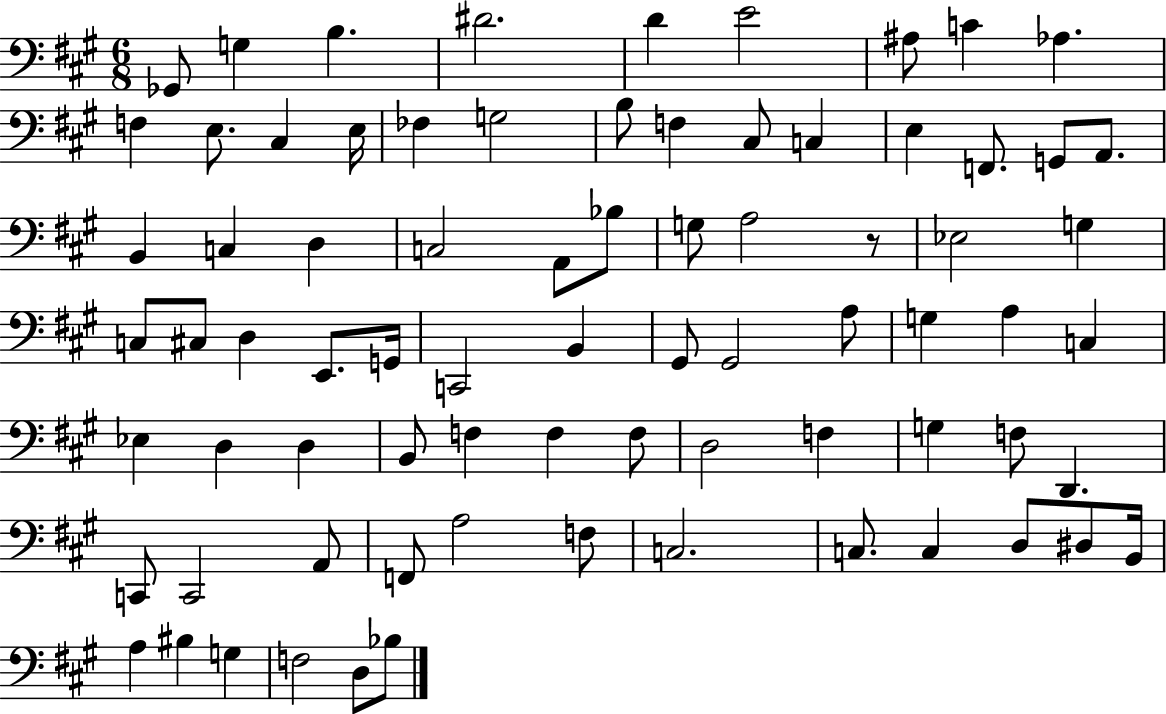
{
  \clef bass
  \numericTimeSignature
  \time 6/8
  \key a \major
  ges,8 g4 b4. | dis'2. | d'4 e'2 | ais8 c'4 aes4. | \break f4 e8. cis4 e16 | fes4 g2 | b8 f4 cis8 c4 | e4 f,8. g,8 a,8. | \break b,4 c4 d4 | c2 a,8 bes8 | g8 a2 r8 | ees2 g4 | \break c8 cis8 d4 e,8. g,16 | c,2 b,4 | gis,8 gis,2 a8 | g4 a4 c4 | \break ees4 d4 d4 | b,8 f4 f4 f8 | d2 f4 | g4 f8 d,4. | \break c,8 c,2 a,8 | f,8 a2 f8 | c2. | c8. c4 d8 dis8 b,16 | \break a4 bis4 g4 | f2 d8 bes8 | \bar "|."
}